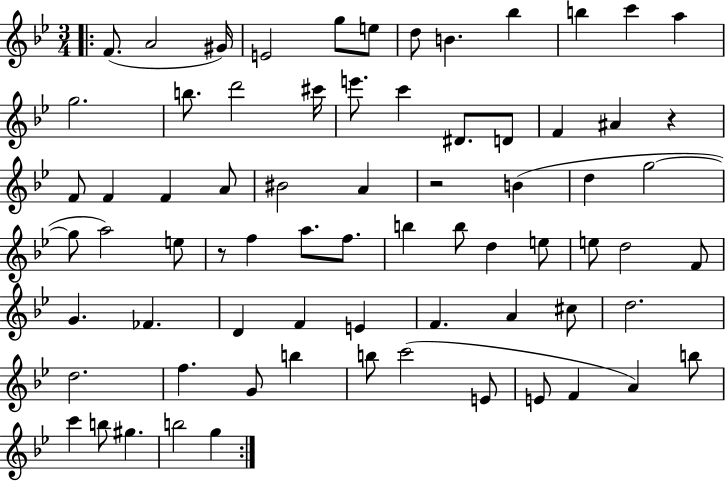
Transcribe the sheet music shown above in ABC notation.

X:1
T:
M:3/4
L:1/8
K:Bb
|: (F3/2 A4 ^G/2) | =E4 g =e | d =B3 _b2 | =b2 c'2 a2 |
g6 | =b3/2 d'4 ^c'/2 | =e'3/2 c'2 ^D3/2 =D | F2 ^A2 z2 |
F F2 F2 A | ^B4 A2 | z4 (=B2 | d2 g4- |
g a4) =e | z f2 a3/2 f3/2 | =b2 =b d2 =e | =e d4 F |
G3 _F3 | D2 F2 =E2 | F3 A2 ^c | d6 |
d6 | f3 G =b2 | =b (c'4 =E | =E F2 A2) =b |
c'2 =b ^g3 | =b4 g2 :|